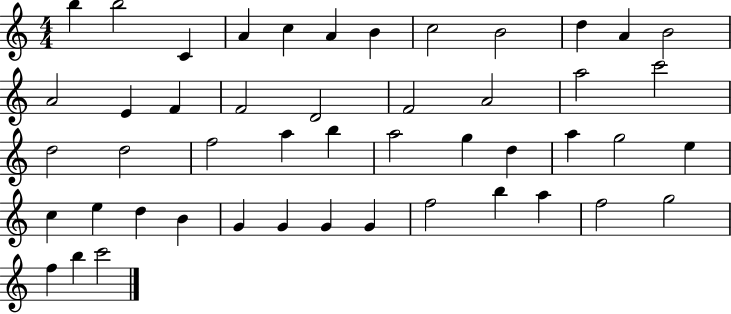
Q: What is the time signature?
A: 4/4